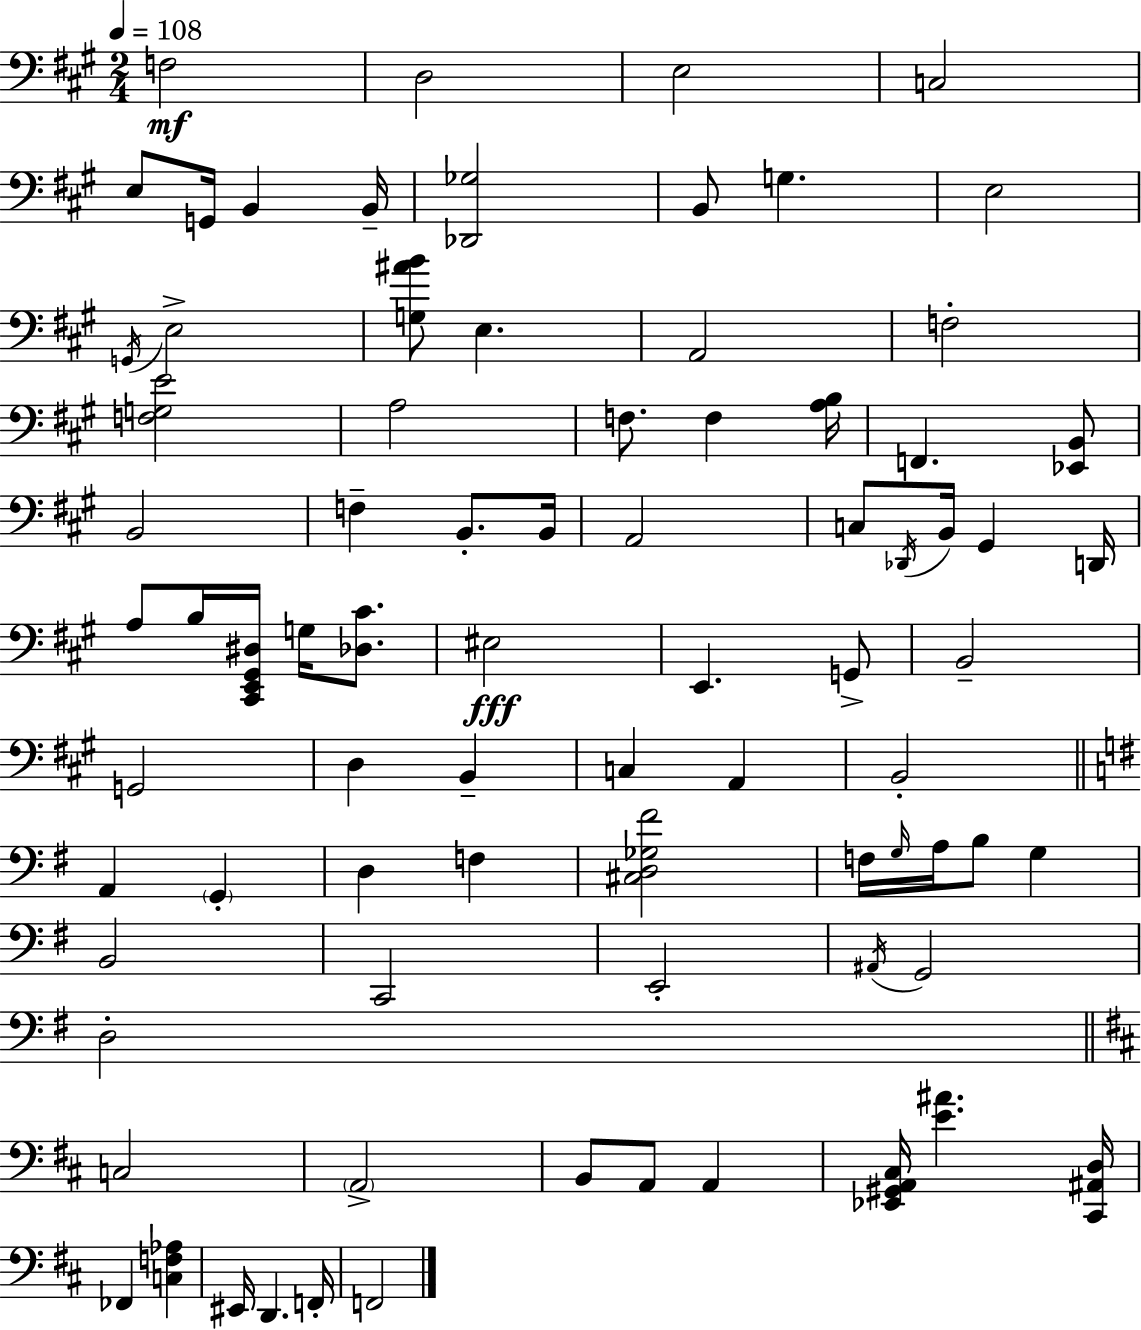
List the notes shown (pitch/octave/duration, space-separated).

F3/h D3/h E3/h C3/h E3/e G2/s B2/q B2/s [Db2,Gb3]/h B2/e G3/q. E3/h {G2/s} E3/h [G3,A#4,B4]/e E3/q. A2/h F3/h [F3,G3,E4]/h A3/h F3/e. F3/q [A3,B3]/s F2/q. [Eb2,B2]/e B2/h F3/q B2/e. B2/s A2/h C3/e {Db2/s} B2/s G#2/q D2/s A3/e B3/s [C#2,E2,G#2,D#3]/s G3/s [Db3,C#4]/e. E#3/h E2/q. G2/e B2/h G2/h D3/q B2/q C3/q A2/q B2/h A2/q G2/q D3/q F3/q [C#3,D3,Gb3,F#4]/h F3/s {G3/s} A3/s B3/e G3/q B2/h C2/h E2/h {A#2/s} G2/h D3/h C3/h A2/h B2/e A2/e A2/q [Eb2,G#2,A2,C#3]/s [E4,A#4]/q. [C#2,A#2,D3]/s Fb2/q [C3,F3,Ab3]/q E#2/s D2/q. F2/s F2/h